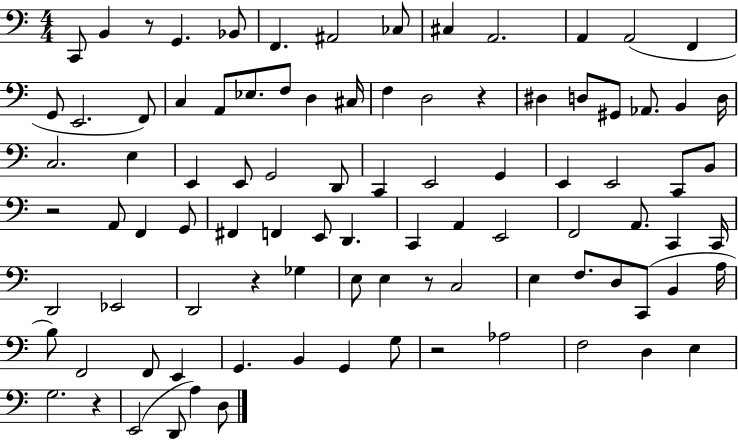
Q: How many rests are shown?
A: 7